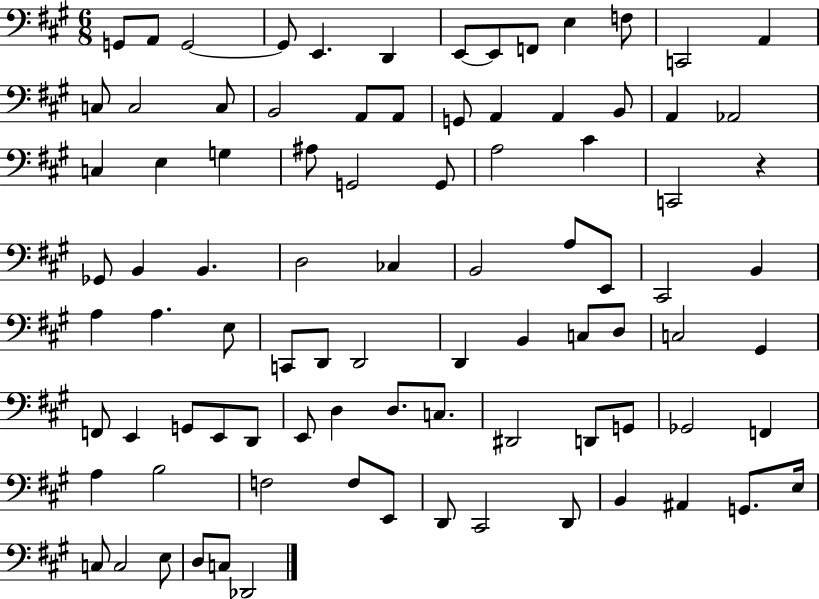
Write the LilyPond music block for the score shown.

{
  \clef bass
  \numericTimeSignature
  \time 6/8
  \key a \major
  g,8 a,8 g,2~ | g,8 e,4. d,4 | e,8~ e,8 f,8 e4 f8 | c,2 a,4 | \break c8 c2 c8 | b,2 a,8 a,8 | g,8 a,4 a,4 b,8 | a,4 aes,2 | \break c4 e4 g4 | ais8 g,2 g,8 | a2 cis'4 | c,2 r4 | \break ges,8 b,4 b,4. | d2 ces4 | b,2 a8 e,8 | cis,2 b,4 | \break a4 a4. e8 | c,8 d,8 d,2 | d,4 b,4 c8 d8 | c2 gis,4 | \break f,8 e,4 g,8 e,8 d,8 | e,8 d4 d8. c8. | dis,2 d,8 g,8 | ges,2 f,4 | \break a4 b2 | f2 f8 e,8 | d,8 cis,2 d,8 | b,4 ais,4 g,8. e16 | \break c8 c2 e8 | d8 c8 des,2 | \bar "|."
}